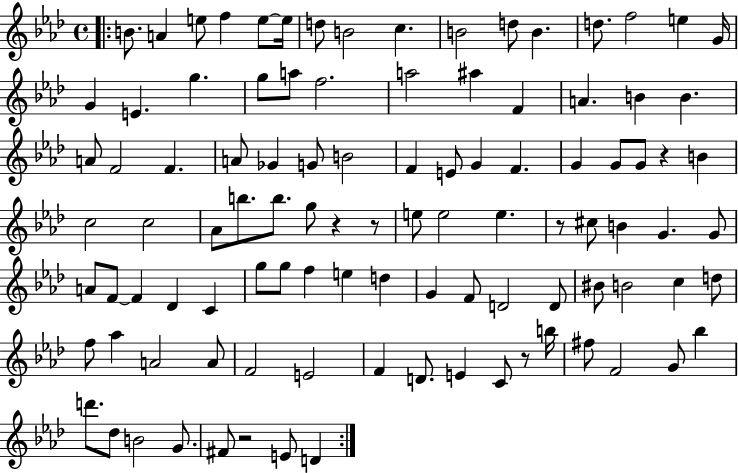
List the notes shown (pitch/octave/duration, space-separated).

B4/e. A4/q E5/e F5/q E5/e E5/s D5/e B4/h C5/q. B4/h D5/e B4/q. D5/e. F5/h E5/q G4/s G4/q E4/q. G5/q. G5/e A5/e F5/h. A5/h A#5/q F4/q A4/q. B4/q B4/q. A4/e F4/h F4/q. A4/e Gb4/q G4/e B4/h F4/q E4/e G4/q F4/q. G4/q G4/e G4/e R/q B4/q C5/h C5/h Ab4/e B5/e. B5/e. G5/e R/q R/e E5/e E5/h E5/q. R/e C#5/e B4/q G4/q. G4/e A4/e F4/e F4/q Db4/q C4/q G5/e G5/e F5/q E5/q D5/q G4/q F4/e D4/h D4/e B#4/e B4/h C5/q D5/e F5/e Ab5/q A4/h A4/e F4/h E4/h F4/q D4/e. E4/q C4/e R/e B5/s F#5/e F4/h G4/e Bb5/q D6/e. Db5/e B4/h G4/e. F#4/e R/h E4/e D4/q